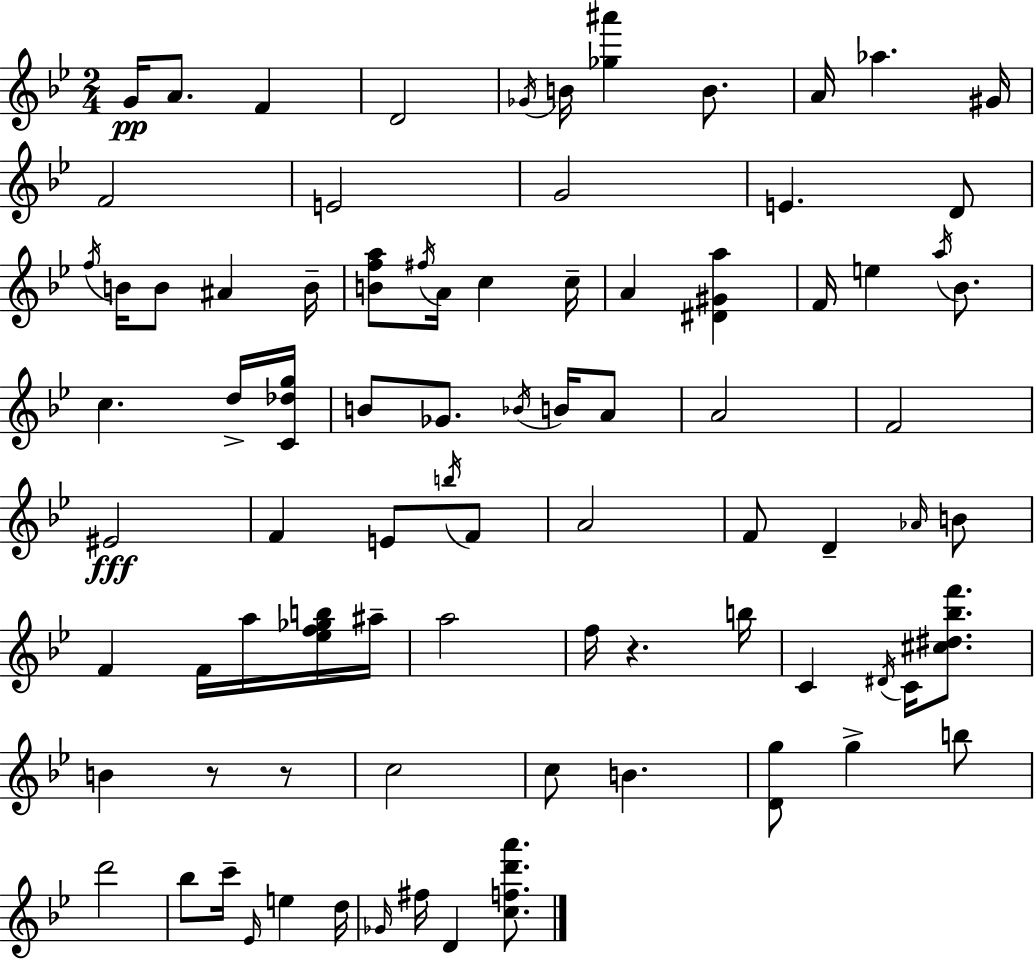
G4/s A4/e. F4/q D4/h {Gb4/s} B4/s [Gb5,A#6]/q B4/e. A4/s Ab5/q. G#4/s F4/h E4/h G4/h E4/q. D4/e {F5/s} B4/s B4/e A#4/q B4/s [B4,F5,A5]/e {F#5/s} A4/s C5/q C5/s A4/q [D#4,G#4,A5]/q F4/s E5/q {A5/s} Bb4/e. C5/q. D5/s [C4,Db5,G5]/s B4/e Gb4/e. {Bb4/s} B4/s A4/e A4/h F4/h E#4/h F4/q E4/e {B5/s} F4/e A4/h F4/e D4/q {Ab4/s} B4/e F4/q F4/s A5/s [Eb5,F5,Gb5,B5]/s A#5/s A5/h F5/s R/q. B5/s C4/q {D#4/s} C4/s [C#5,D#5,Bb5,F6]/e. B4/q R/e R/e C5/h C5/e B4/q. [D4,G5]/e G5/q B5/e D6/h Bb5/e C6/s {Eb4/s} E5/q D5/s {Gb4/s} F#5/s D4/q [C5,F5,D6,A6]/e.